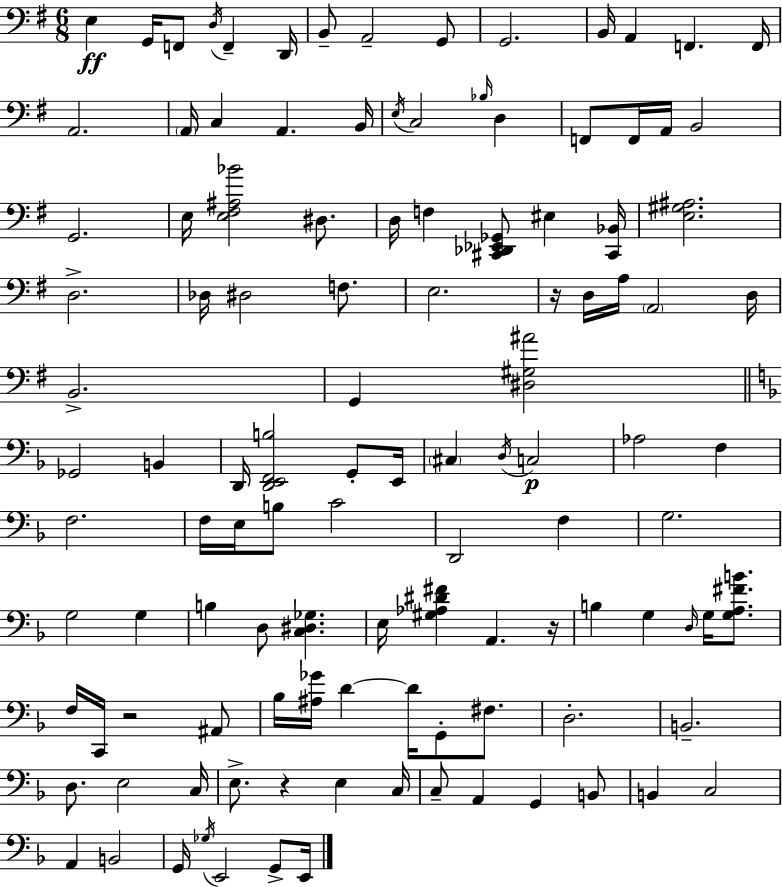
X:1
T:
M:6/8
L:1/8
K:Em clef=bass
!ff!E,2 G,,/2 =F,, {/D,/2} !tenuto!=F,,2 D,,/2 | !tenuto!B,, !tenuto!A,,4 G,, | G,,6 | B,,/2 A,,2 =F,,3 =F,,/2 |
A,,6 | A,,/2 C,2 A,,3 B,,/2 | {/E,/2} C,4 {_B,/2} D,2 | =F,, =F,,/2 A,,/2 B,,4 |
G,,6 | E,/2 [E,F,^A,_B]4 ^D,3/2 | D,/2 =F,2 [^C,,_D,,_E,,_G,,] ^E,2 [^C,,_B,,]/2 | [E,^G,^A,]6 |
!accent!D,6 | _D,/2 ^D,4 =F,3/2 | E,6 | z/2 D,/2 A,/2 A,,4 D,/2 |
!accent!B,,6 | G,,2 [^D,^G,^A]4 ||
K:F clef=bass
_G,,4 =B,,2 | D,,/2 [D,,E,,F,,=B,]4 .G,, E,,/2 | ^C,2 {/D,/2} !p!=C,4 | _A,4 F,2 |
F,6 | F,/2 E,/2 =B, C4 | D,,4 F,2 | G,6 |
G,4 G,2 | =B,2 D, [C,^D,_G,]3 | E,/2 [^G,_A,^D^F]2 =A,,3 z/2 | =B,2 G,2 {D,/2} G,/2 [G,A,^F=B]3/2 |
F,/2 C,,/2 z4 ^A,, | B,/2 [^A,_G]/2 D2- D/2 .=G,, ^F,3/2 | .D,6 | !tenuto!=B,,6 |
D,3/2 E,4 C,/2 | !accent!E,3/2 z2 E,2 C,/2 | !tenuto!C, A,,2 G,,2 =B,, | =B,,2 C,4 |
A,,2 =B,,4 | G,,/2 {/_G,/2} E,,4 !accent!=G,, E,,/2 |]